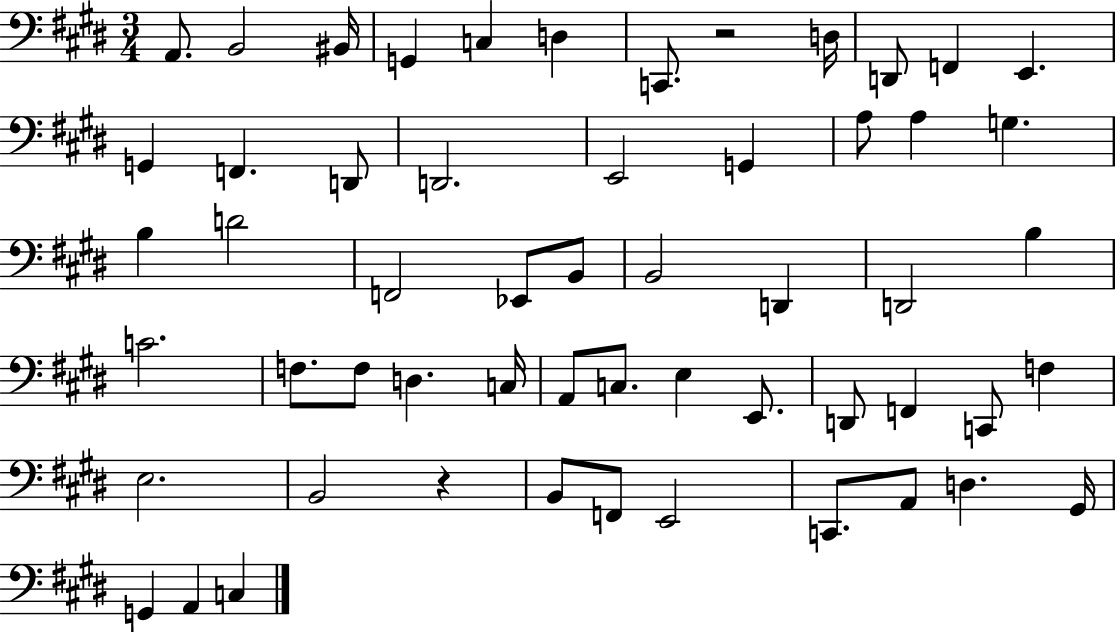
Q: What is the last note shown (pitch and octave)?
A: C3